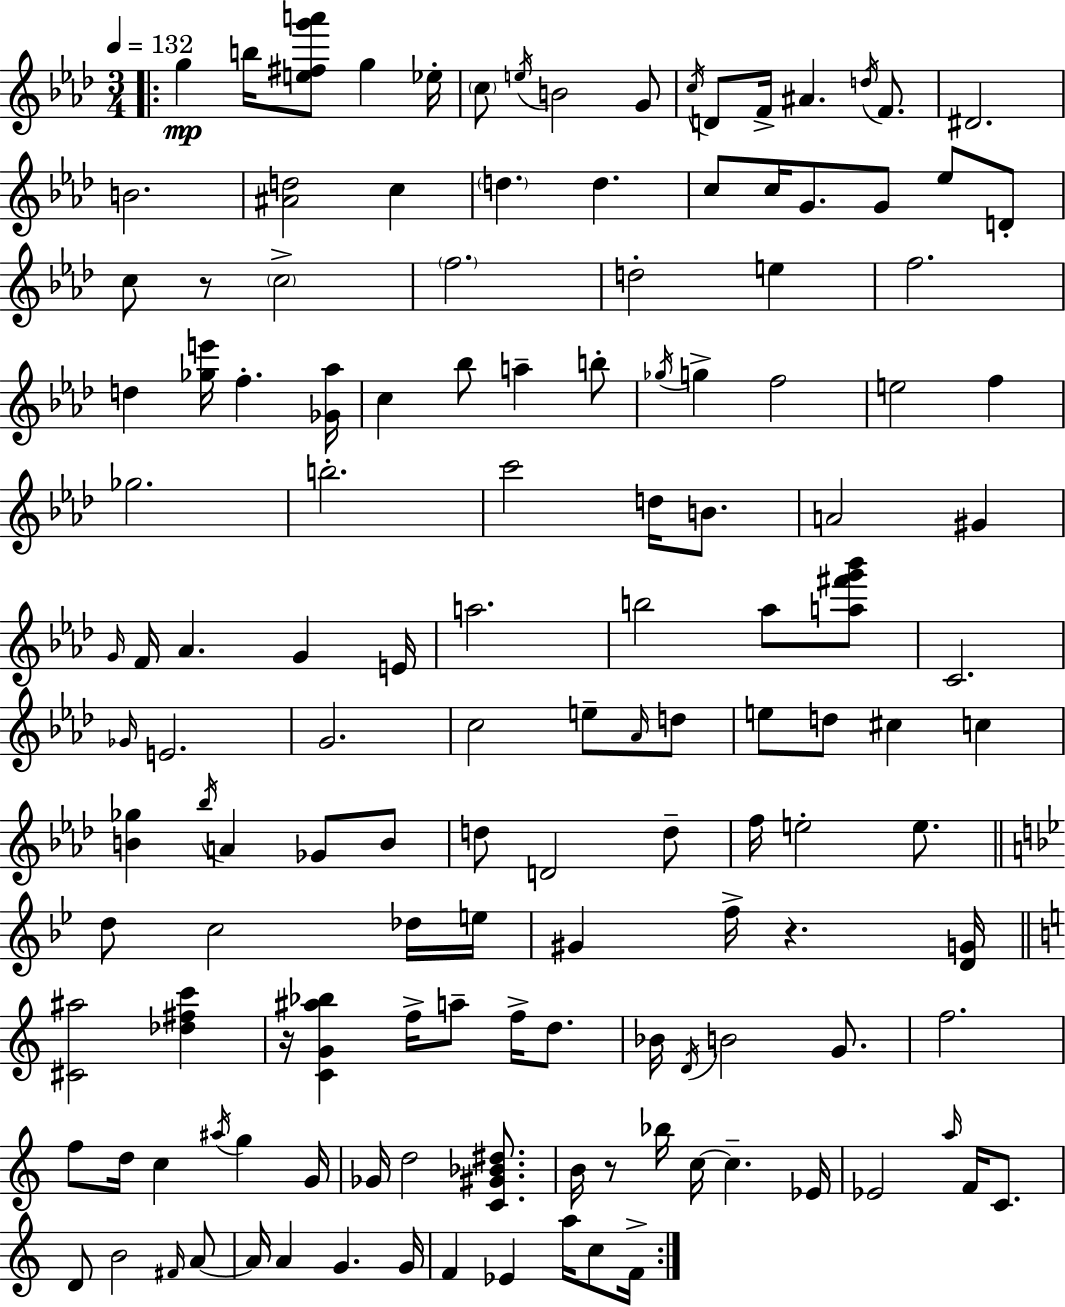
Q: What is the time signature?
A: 3/4